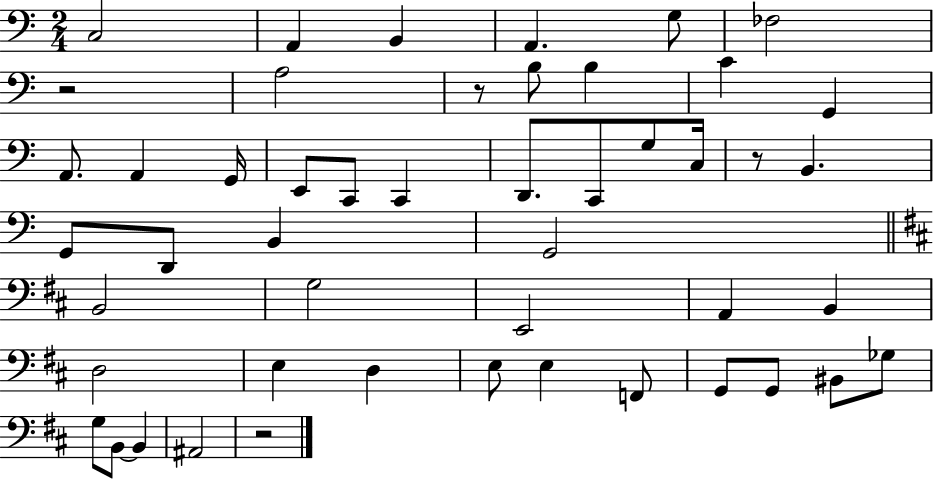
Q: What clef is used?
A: bass